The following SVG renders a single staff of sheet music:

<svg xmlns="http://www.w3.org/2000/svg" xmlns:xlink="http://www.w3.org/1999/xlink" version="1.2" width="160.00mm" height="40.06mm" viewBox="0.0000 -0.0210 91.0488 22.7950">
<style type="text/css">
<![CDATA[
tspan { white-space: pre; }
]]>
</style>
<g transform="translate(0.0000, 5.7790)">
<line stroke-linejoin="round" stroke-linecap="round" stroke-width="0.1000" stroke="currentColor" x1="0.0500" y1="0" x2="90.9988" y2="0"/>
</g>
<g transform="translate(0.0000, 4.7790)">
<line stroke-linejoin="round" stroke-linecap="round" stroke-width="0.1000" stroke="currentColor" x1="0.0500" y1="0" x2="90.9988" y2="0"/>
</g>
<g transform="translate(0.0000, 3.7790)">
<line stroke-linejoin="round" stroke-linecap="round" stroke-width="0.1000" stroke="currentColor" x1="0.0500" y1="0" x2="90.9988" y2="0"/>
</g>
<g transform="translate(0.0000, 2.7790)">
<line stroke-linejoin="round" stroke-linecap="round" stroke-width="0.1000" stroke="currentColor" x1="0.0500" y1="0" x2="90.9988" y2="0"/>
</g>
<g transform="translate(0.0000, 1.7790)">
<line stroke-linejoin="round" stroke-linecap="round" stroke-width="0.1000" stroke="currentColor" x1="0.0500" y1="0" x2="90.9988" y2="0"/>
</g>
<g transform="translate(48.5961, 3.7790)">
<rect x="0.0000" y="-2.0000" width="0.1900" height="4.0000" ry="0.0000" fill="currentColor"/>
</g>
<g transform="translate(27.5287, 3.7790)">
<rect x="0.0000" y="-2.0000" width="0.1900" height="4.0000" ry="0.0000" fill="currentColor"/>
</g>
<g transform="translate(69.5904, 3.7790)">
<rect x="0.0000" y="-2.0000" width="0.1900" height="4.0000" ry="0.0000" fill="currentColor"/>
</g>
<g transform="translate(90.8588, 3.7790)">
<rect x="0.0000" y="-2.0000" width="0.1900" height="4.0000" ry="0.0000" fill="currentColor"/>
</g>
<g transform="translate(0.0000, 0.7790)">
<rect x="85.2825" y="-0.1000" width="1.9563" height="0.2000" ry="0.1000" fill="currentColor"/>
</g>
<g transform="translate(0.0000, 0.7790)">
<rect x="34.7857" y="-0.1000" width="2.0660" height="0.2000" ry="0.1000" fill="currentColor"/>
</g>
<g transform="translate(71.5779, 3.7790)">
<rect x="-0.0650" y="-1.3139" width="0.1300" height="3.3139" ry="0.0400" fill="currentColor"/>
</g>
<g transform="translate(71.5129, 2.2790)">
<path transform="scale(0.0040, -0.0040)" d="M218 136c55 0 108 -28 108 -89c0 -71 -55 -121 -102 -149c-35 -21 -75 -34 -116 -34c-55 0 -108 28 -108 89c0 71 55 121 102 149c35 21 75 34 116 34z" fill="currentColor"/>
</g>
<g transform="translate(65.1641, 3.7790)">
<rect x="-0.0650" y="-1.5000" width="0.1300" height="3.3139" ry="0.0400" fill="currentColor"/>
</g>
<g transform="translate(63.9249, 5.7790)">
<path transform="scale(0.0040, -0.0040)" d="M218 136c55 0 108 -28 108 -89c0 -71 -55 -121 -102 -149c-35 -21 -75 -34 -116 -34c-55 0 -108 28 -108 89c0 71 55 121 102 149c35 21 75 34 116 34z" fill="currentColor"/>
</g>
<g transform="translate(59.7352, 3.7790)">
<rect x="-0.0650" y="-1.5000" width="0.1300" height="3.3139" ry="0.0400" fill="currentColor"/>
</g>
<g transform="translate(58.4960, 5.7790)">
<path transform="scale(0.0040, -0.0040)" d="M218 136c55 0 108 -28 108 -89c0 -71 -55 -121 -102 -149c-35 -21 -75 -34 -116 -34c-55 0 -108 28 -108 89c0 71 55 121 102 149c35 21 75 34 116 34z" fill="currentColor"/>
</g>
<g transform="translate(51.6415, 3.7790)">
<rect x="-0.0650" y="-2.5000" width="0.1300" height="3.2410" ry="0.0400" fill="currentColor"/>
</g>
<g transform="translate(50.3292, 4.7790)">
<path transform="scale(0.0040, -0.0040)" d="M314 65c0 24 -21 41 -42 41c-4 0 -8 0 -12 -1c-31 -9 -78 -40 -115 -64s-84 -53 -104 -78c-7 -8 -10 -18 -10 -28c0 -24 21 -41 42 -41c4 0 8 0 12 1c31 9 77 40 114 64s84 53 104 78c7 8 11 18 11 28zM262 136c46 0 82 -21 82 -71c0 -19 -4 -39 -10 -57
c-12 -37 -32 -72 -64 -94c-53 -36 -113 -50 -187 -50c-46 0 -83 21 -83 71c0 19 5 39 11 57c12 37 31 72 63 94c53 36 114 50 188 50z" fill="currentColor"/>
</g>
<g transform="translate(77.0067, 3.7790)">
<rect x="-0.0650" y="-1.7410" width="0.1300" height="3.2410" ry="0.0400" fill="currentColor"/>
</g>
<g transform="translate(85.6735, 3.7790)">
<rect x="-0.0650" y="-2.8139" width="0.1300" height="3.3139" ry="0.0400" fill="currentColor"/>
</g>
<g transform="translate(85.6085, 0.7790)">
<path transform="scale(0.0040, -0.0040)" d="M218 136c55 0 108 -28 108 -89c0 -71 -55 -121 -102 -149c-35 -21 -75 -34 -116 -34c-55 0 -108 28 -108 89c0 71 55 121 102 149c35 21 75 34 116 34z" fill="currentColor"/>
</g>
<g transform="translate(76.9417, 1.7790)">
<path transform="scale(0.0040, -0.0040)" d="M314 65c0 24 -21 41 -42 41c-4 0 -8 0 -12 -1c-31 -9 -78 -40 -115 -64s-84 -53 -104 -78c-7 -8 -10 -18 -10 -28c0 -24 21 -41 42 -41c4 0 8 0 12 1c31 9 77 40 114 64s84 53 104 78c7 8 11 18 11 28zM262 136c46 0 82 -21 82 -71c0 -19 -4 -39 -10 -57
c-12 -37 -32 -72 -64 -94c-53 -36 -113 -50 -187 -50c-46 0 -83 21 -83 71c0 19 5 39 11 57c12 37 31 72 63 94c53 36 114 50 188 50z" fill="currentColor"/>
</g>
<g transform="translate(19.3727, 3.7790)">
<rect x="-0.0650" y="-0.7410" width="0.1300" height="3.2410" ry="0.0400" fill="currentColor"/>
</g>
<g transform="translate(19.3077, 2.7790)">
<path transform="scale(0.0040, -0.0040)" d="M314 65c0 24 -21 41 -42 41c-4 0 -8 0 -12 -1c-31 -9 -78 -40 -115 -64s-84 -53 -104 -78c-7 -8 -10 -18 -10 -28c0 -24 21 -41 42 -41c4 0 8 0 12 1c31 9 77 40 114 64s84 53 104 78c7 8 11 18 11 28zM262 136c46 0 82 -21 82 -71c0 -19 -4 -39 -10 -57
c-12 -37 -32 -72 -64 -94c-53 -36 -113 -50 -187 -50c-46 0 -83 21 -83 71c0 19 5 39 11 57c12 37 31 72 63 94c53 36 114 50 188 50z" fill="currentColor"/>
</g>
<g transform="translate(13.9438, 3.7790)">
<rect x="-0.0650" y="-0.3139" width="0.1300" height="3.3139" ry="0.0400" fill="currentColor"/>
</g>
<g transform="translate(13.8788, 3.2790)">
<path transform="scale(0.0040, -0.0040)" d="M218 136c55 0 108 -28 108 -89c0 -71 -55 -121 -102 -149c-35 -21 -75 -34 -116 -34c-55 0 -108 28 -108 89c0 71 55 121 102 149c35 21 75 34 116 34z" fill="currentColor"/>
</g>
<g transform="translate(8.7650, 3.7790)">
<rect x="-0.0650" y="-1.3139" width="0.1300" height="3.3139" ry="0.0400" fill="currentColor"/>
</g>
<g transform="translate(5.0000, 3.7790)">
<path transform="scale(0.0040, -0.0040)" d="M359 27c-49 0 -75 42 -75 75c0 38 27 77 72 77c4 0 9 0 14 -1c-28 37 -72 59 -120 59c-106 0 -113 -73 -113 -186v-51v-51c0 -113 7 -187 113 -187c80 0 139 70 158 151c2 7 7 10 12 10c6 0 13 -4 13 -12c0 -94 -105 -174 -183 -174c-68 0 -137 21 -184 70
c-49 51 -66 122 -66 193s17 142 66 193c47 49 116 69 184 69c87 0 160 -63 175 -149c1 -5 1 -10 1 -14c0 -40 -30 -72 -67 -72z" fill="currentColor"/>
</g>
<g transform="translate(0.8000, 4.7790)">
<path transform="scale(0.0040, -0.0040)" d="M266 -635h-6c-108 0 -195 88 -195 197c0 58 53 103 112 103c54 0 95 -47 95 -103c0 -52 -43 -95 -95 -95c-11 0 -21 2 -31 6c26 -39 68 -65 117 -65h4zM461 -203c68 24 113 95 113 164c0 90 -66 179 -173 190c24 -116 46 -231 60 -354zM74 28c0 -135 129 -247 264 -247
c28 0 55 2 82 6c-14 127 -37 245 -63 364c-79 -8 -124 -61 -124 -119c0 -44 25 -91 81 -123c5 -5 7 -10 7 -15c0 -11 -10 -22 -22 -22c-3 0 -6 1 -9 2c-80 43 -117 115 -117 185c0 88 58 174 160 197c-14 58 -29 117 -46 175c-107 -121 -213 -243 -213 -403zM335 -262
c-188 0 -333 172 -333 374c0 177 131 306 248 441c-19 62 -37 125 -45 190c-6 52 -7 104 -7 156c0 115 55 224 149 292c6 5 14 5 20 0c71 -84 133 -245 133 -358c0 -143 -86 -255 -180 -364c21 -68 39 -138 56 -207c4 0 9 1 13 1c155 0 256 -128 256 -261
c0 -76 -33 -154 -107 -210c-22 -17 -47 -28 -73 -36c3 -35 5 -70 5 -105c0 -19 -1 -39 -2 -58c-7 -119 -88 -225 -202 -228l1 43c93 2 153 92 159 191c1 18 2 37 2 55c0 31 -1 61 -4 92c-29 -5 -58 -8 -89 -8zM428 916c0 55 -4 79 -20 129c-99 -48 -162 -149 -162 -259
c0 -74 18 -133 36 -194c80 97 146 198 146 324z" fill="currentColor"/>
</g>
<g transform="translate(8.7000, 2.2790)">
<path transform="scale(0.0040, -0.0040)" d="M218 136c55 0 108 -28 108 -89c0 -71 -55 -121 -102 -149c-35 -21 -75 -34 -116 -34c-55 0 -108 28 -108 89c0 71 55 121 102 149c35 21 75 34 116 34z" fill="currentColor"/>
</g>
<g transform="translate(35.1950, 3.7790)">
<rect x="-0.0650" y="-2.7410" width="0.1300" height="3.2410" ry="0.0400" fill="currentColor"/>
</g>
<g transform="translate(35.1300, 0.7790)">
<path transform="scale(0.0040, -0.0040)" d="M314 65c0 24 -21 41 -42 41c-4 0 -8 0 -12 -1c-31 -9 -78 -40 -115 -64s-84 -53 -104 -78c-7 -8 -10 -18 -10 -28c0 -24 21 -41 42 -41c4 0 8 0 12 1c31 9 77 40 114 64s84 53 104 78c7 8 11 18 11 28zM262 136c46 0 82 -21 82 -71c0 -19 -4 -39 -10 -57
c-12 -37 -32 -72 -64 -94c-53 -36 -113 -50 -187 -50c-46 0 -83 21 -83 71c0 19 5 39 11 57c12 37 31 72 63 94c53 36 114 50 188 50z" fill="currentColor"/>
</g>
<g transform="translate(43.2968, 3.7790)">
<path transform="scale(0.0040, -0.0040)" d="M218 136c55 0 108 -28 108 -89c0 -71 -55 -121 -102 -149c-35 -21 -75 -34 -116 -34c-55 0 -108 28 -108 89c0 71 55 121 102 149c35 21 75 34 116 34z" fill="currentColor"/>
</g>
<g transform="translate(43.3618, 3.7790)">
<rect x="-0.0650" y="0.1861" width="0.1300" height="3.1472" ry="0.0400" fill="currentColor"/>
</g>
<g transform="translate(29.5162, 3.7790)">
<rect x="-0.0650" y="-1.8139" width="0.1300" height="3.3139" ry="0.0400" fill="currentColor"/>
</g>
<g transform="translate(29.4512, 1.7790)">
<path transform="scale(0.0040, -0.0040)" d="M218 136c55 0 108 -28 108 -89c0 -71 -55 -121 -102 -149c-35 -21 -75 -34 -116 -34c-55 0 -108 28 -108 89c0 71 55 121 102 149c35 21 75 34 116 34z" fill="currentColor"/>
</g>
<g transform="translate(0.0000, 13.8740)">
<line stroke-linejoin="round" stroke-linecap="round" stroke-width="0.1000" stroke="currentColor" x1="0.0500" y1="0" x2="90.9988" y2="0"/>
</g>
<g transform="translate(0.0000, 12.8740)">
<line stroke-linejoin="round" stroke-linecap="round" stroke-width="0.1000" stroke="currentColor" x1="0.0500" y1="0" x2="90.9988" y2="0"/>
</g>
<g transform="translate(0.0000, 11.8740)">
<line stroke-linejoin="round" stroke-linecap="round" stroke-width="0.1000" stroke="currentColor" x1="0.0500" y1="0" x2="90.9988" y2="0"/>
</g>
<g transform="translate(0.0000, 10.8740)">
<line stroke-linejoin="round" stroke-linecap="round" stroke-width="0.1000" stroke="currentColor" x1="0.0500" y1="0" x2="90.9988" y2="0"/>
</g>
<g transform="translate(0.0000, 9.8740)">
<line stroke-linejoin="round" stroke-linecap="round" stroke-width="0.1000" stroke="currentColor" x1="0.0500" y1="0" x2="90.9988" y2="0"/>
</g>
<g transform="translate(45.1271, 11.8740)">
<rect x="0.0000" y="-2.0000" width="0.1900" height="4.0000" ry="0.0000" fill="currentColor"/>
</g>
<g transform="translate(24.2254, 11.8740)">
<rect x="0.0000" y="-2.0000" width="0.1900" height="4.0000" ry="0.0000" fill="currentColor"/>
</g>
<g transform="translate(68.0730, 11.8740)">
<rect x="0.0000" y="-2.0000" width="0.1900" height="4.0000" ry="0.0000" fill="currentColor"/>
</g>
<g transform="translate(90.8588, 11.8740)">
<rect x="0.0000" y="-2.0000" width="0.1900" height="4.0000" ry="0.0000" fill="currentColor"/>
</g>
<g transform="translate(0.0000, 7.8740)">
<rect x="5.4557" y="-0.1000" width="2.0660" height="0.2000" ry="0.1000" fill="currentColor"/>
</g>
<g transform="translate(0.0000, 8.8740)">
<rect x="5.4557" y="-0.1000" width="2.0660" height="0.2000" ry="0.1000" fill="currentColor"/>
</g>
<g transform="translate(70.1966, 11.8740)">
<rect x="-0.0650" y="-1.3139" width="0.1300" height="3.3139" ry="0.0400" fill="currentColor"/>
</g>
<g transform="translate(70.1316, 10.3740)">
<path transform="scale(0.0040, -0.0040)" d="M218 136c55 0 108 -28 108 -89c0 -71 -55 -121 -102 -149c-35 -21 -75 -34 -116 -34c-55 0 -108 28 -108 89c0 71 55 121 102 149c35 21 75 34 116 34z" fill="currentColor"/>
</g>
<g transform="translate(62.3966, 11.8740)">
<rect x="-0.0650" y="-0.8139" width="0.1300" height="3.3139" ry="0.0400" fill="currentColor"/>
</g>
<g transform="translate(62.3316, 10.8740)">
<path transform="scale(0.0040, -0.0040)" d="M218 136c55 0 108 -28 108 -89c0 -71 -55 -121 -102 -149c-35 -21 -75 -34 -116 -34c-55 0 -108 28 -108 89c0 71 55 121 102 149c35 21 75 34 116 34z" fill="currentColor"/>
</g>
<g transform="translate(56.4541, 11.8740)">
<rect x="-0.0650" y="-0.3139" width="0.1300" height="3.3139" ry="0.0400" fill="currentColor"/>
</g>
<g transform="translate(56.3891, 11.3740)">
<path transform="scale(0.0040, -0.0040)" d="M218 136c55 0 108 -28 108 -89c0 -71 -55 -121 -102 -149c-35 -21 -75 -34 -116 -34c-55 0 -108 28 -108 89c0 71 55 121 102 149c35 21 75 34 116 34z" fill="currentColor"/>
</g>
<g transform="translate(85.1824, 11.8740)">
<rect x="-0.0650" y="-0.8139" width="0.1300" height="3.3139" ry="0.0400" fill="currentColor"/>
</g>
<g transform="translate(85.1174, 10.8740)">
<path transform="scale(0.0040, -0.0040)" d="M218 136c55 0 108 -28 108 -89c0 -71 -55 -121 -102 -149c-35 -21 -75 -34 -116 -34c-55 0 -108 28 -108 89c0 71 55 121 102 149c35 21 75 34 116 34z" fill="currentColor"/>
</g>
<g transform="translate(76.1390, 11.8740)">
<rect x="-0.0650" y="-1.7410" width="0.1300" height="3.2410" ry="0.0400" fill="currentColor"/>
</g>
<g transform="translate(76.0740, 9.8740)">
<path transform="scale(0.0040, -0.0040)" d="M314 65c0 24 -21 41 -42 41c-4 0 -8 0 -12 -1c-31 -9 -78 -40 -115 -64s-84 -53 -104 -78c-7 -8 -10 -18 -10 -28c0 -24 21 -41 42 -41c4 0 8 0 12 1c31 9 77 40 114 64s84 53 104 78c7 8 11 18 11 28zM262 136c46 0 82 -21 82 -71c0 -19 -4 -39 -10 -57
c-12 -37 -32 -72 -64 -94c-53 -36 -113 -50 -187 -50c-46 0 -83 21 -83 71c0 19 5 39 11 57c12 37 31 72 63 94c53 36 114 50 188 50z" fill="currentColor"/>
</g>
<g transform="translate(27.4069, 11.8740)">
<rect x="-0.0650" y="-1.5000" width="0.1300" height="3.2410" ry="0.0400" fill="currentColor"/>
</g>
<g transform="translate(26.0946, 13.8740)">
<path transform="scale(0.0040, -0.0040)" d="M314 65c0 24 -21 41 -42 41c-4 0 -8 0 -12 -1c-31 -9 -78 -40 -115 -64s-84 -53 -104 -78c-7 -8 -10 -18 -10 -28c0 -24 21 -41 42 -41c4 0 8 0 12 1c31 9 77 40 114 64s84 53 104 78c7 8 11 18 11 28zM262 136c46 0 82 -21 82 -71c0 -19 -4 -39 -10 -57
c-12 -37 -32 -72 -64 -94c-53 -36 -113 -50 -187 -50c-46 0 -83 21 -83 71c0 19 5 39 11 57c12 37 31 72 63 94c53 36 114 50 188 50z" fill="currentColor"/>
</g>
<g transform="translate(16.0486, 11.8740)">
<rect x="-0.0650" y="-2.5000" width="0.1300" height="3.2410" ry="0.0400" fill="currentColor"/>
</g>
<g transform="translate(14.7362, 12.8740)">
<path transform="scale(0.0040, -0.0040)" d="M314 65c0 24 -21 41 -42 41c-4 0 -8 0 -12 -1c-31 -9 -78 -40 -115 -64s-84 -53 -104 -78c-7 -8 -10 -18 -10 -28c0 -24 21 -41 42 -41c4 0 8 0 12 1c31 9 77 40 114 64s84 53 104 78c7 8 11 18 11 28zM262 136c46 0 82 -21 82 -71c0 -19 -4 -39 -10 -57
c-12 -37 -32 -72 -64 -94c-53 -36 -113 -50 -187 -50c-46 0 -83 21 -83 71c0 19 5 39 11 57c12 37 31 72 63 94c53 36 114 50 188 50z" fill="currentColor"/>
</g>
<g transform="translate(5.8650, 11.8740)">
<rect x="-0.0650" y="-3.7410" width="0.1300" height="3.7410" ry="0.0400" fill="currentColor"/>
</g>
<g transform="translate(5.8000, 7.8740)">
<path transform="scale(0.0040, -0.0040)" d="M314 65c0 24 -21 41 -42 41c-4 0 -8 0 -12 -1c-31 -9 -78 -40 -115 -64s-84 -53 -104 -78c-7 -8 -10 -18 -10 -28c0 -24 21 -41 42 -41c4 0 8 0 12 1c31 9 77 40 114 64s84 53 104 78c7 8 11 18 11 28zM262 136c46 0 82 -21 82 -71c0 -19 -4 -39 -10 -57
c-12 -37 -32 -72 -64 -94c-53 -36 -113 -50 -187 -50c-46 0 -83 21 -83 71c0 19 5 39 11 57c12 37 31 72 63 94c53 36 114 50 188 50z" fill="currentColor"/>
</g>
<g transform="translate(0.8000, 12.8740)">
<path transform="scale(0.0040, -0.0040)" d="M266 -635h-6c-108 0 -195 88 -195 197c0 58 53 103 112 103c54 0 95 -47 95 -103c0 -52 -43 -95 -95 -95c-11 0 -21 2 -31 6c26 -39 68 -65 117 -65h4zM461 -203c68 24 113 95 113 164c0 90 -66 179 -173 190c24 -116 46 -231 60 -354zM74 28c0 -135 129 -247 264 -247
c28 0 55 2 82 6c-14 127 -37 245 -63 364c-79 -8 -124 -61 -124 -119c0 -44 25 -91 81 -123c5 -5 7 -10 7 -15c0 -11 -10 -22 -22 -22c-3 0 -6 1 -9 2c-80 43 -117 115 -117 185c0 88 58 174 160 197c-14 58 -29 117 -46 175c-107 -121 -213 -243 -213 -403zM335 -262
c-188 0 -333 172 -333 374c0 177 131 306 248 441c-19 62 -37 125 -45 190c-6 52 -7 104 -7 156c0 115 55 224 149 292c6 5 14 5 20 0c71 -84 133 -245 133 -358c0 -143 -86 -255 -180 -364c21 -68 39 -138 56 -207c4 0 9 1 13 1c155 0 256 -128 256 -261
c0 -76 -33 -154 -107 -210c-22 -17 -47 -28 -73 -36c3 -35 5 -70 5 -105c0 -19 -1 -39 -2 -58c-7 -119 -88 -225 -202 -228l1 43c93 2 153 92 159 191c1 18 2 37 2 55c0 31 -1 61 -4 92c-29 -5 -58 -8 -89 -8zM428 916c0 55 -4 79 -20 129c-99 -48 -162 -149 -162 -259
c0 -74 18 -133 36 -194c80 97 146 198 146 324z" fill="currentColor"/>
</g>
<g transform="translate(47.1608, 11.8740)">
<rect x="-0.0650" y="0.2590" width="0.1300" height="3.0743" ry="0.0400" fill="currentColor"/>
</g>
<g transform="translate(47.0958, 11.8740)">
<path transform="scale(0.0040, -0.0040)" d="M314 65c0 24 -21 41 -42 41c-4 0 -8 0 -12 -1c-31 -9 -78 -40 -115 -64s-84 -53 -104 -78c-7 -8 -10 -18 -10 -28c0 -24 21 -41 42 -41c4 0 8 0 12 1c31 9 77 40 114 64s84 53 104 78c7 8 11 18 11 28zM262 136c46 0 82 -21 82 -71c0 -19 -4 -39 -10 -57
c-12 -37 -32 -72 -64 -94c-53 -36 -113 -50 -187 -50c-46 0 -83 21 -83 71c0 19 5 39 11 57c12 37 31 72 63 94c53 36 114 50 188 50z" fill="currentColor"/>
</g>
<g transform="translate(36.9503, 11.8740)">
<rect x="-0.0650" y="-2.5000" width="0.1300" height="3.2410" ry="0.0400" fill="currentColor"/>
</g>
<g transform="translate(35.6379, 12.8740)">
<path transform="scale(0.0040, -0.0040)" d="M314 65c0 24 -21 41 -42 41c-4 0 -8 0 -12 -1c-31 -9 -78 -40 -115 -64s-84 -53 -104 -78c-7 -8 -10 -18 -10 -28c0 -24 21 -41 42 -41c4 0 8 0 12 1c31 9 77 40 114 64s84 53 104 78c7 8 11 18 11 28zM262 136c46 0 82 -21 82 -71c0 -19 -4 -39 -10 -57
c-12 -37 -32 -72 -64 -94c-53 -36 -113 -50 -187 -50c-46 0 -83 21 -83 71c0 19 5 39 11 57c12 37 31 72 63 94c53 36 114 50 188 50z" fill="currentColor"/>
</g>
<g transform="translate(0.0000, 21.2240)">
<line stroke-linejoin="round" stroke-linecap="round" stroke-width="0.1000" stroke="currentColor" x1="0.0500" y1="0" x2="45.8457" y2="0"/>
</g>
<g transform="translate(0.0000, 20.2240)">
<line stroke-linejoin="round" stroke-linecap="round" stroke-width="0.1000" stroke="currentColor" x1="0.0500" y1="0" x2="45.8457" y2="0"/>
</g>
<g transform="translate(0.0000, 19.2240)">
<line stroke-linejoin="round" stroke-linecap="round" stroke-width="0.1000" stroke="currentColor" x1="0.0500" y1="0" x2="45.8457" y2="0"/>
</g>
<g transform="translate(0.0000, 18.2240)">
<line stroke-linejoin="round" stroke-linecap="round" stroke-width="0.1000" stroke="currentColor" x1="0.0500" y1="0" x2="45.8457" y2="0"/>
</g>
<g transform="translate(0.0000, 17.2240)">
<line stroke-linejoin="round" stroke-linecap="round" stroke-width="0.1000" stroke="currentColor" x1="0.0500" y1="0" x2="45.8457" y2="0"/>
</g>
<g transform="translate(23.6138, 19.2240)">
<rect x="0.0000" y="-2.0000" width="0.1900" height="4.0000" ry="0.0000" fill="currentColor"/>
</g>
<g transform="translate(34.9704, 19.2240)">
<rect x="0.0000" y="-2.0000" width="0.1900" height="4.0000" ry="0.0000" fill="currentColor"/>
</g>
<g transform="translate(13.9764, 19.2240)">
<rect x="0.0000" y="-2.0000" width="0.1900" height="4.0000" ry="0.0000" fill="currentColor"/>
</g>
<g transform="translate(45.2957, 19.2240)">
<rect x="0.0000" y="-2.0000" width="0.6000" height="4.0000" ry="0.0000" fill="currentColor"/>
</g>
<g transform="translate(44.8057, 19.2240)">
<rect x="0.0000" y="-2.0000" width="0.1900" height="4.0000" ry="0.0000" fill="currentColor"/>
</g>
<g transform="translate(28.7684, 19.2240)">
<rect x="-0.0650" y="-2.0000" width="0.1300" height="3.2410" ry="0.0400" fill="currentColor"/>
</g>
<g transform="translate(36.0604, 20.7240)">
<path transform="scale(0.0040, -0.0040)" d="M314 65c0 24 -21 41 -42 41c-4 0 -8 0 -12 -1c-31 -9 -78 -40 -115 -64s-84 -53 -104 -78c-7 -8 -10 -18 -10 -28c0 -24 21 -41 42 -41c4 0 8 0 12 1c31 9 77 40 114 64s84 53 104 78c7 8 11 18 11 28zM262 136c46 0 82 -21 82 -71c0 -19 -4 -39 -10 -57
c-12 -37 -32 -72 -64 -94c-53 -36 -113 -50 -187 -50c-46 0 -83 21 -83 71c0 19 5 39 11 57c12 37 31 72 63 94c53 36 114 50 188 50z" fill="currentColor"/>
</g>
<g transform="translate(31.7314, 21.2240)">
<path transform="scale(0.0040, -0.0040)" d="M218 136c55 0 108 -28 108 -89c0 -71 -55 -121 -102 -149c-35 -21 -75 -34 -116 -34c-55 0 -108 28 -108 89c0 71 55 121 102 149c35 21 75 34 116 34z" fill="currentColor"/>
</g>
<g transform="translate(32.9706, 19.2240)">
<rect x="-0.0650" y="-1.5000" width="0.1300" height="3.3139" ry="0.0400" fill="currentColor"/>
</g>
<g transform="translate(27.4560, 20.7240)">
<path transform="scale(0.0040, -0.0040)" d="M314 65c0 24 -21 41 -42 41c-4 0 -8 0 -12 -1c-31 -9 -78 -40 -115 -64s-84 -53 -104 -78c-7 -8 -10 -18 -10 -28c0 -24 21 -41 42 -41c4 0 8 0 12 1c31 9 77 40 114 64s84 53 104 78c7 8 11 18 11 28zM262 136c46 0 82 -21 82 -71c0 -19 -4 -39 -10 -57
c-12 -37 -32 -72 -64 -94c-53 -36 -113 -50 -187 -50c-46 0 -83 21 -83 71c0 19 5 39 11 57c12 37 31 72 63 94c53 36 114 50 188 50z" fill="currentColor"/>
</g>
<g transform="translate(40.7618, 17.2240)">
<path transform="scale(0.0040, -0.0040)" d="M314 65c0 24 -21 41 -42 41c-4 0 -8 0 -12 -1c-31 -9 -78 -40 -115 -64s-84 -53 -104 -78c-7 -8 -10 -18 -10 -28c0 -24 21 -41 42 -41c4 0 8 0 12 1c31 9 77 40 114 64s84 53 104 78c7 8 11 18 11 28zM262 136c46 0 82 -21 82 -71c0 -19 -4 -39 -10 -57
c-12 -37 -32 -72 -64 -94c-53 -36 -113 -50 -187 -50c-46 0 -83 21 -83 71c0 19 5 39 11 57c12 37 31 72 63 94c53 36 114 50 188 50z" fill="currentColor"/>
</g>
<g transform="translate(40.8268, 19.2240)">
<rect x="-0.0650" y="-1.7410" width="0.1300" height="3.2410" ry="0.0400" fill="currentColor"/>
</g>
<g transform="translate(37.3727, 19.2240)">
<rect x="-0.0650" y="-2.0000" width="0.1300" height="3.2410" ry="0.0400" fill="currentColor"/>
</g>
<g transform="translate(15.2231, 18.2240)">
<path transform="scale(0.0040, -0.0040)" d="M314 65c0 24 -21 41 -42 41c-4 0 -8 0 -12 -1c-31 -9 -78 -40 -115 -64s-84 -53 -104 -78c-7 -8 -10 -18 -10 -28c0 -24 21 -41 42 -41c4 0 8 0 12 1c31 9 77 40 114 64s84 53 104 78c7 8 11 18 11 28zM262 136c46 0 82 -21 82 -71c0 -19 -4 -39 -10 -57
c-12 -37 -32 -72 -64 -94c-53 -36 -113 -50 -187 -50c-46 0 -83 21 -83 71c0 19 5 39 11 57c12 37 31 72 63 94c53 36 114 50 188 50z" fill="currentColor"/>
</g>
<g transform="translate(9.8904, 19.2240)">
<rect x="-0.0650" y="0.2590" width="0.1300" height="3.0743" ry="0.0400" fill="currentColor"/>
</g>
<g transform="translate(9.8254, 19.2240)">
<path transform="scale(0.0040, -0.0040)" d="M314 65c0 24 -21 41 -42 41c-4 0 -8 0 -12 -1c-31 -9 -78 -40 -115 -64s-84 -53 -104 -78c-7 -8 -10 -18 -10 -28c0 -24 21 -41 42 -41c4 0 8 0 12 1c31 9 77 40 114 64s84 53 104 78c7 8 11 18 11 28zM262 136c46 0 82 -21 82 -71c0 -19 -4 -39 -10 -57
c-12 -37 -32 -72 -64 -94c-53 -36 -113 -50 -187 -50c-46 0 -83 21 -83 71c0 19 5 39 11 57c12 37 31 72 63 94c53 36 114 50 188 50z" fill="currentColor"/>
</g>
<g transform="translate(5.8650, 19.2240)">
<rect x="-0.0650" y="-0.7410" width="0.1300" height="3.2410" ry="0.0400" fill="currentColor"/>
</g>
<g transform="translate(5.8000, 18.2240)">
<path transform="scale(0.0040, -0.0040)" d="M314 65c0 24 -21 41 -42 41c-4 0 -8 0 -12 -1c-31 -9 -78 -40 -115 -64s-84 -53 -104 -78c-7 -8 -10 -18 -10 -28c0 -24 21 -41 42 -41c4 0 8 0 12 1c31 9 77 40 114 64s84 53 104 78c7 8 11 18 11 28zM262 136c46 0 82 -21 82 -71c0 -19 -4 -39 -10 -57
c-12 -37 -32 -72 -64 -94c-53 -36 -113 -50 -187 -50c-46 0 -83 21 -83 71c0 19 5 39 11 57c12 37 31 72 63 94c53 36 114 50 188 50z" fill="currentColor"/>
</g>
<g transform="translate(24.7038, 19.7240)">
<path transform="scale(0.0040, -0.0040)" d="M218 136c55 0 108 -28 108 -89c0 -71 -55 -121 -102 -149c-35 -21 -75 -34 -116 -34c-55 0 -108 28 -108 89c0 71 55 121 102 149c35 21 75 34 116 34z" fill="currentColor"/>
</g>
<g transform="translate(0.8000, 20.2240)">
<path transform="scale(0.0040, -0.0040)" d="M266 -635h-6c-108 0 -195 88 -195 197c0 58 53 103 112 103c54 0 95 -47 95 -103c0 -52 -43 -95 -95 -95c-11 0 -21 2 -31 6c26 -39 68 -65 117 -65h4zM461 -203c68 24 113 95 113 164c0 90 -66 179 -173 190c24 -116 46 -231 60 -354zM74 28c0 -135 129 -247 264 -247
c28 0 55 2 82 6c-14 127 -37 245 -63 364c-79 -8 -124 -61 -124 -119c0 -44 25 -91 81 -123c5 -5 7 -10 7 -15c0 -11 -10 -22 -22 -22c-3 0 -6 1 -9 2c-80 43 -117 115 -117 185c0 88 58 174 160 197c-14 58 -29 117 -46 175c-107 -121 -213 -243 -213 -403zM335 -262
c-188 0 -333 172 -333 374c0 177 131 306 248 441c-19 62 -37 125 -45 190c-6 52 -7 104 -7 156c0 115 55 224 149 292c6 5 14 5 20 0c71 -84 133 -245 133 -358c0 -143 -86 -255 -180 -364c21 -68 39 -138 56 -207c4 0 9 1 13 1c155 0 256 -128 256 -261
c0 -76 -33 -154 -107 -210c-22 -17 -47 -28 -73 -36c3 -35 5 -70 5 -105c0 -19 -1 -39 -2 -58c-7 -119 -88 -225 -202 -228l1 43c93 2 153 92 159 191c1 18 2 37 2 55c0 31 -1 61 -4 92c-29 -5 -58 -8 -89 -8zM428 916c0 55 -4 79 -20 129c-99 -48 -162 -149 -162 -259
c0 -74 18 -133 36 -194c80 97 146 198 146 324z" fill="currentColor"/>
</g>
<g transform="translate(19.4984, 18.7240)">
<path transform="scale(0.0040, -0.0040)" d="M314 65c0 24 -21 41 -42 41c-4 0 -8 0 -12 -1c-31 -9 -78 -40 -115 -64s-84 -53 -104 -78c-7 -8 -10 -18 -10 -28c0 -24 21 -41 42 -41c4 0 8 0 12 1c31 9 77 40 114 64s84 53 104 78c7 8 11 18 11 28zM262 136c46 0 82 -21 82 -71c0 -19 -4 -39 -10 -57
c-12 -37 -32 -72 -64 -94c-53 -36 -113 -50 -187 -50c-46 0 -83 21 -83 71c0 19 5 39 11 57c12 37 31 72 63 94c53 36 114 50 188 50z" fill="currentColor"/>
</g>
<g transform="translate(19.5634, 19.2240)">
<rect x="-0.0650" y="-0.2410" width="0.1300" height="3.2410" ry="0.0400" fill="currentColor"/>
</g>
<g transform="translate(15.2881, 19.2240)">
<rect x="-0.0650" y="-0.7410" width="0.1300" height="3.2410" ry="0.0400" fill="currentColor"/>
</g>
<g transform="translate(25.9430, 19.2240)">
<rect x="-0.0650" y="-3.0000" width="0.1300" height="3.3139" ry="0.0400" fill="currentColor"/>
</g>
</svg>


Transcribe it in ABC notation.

X:1
T:
M:C
L:1/8
K:C
e2 c2 d4 | f2 a4 B2 | G4 E2 E2 | e2 f4 a2 |
c'4 G4 | E4 G4 | B4 c2 d2 | e2 f4 d2 |
d4 B4 | d4 c4 | A2 F4 E2 | F4 f4 |]